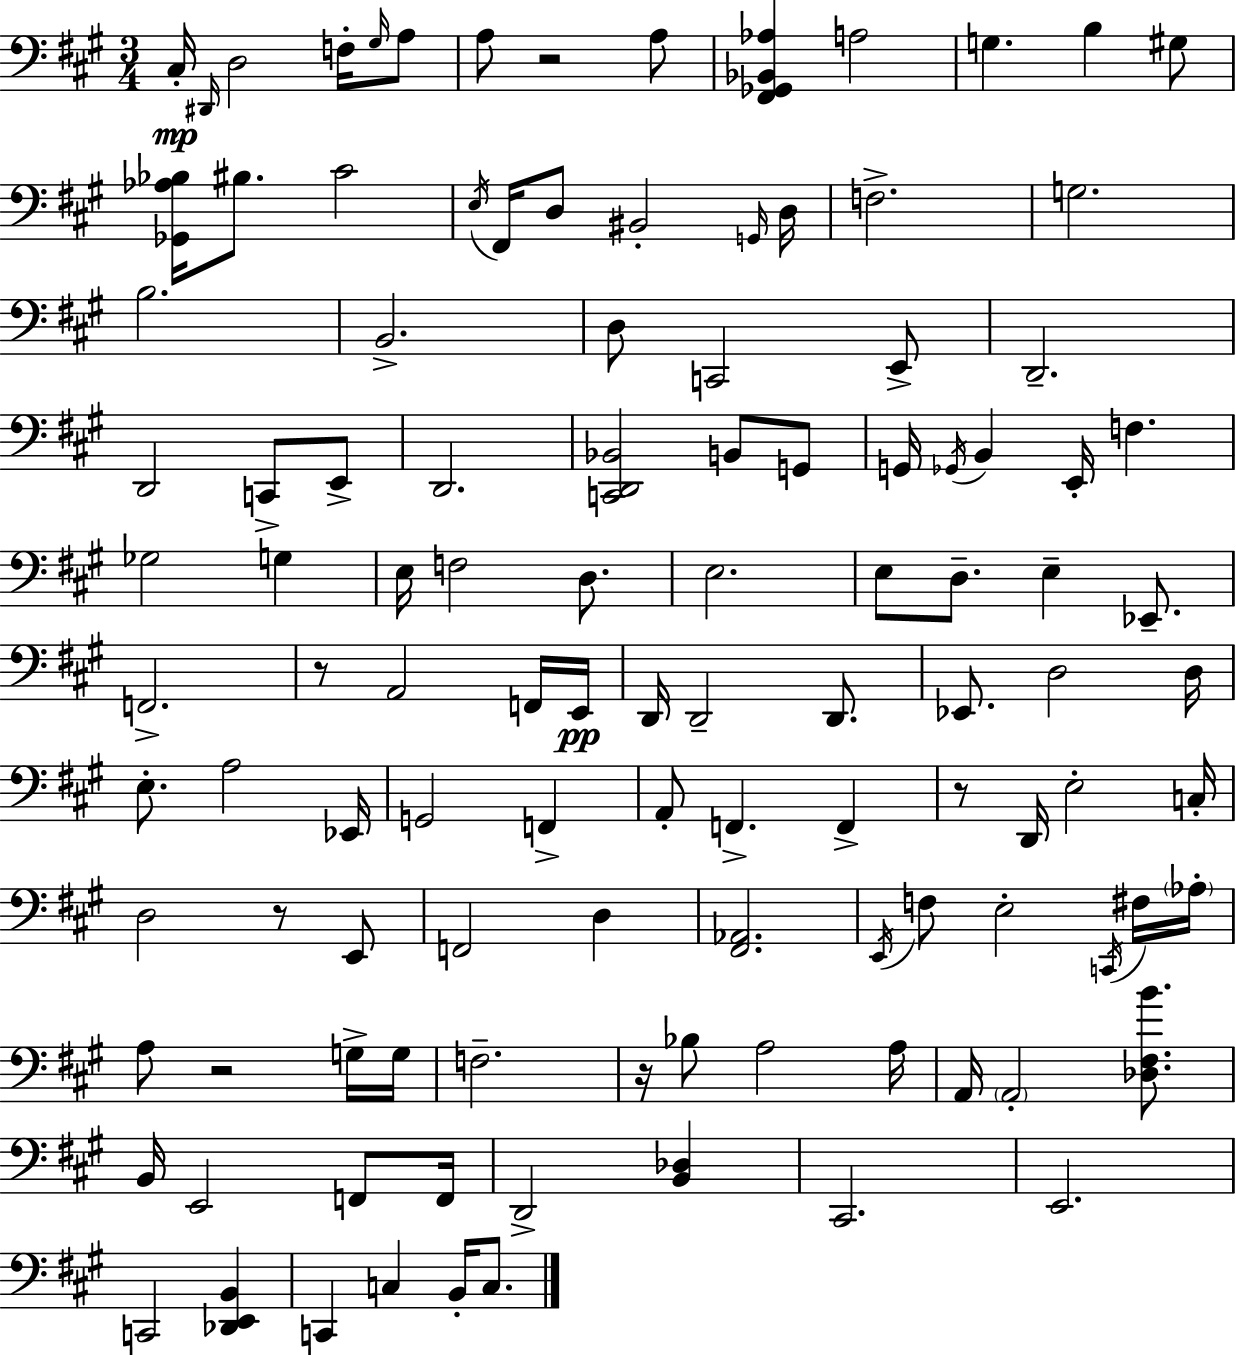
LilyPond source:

{
  \clef bass
  \numericTimeSignature
  \time 3/4
  \key a \major
  cis16-.\mp \grace { dis,16 } d2 f16-. \grace { gis16 } a8 | a8 r2 a8 | <fis, ges, bes, aes>4 a2 | g4. b4 gis8 | \break <ges, aes bes>16 bis8. cis'2 | \acciaccatura { e16 } fis,16 d8 bis,2-. \grace { g,16 } d16 | f2.-> | g2. | \break b2. | b,2.-> | d8 c,2 e,8-> | d,2.-- | \break d,2 c,8-> e,8-> | d,2. | <c, d, bes,>2 b,8 g,8 | g,16 \acciaccatura { ges,16 } b,4 e,16-. f4. | \break ges2 g4 | e16 f2 d8. | e2. | e8 d8.-- e4-- ees,8.-- | \break f,2.-> | r8 a,2 f,16 e,16\pp | d,16 d,2-- d,8. | ees,8. d2 d16 | \break e8.-. a2 ees,16 | g,2 f,4-> | a,8-. f,4.-> f,4-> | r8 d,16 e2-. c16-. | \break d2 r8 e,8 | f,2 d4 | <fis, aes,>2. | \acciaccatura { e,16 } f8 e2-. \acciaccatura { c,16 } fis16 \parenthesize aes16-. | \break a8 r2 g16-> g16 | f2.-- | r16 bes8 a2 a16 | a,16 \parenthesize a,2-. <des fis b'>8. | \break b,16 e,2 f,8 f,16 | d,2-> <b, des>4 | cis,2. | e,2. | \break c,2 <des, e, b,>4 | c,4 c4 b,16-. c8. | \bar "|."
}